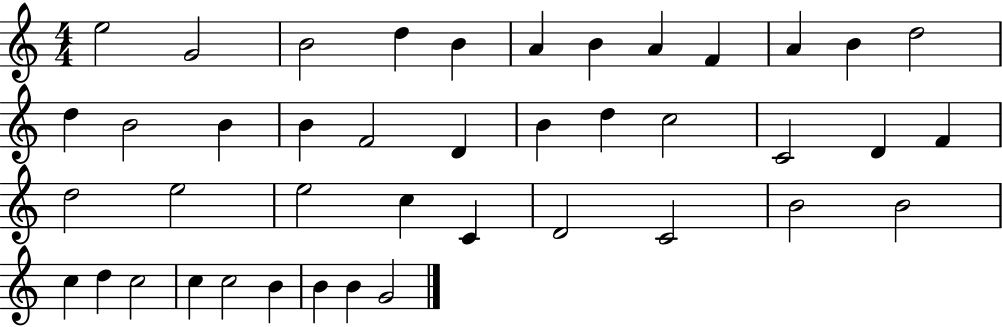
X:1
T:
M:4/4
L:1/8
K:C
e4 G4 | B4 d2 B2 | A2 B2 A2 F2 | A2 B2 d4 |
d2 B4 B2 | B2 F4 D2 | B2 d2 c4 | C4 D2 F2 |
d4 e4 | e4 c2 C2 | D4 C4 | B4 B4 |
c2 d2 c4 | c2 c4 B2 | B2 B2 G4 |]